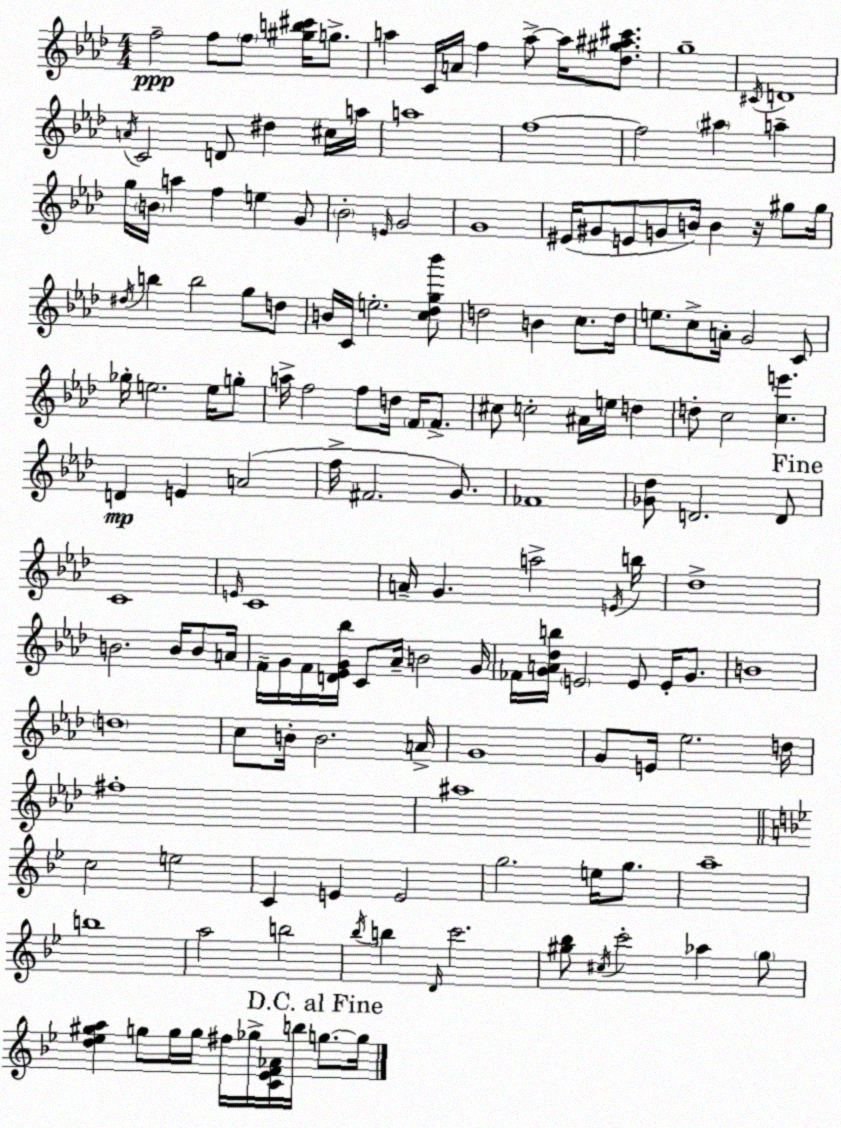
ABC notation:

X:1
T:
M:4/4
L:1/8
K:Fm
!ppp!!tenuto!f4 f f [^g=b^c']/2 !accent!=g3/2 | =a2 C/2 =A/2 f2 !accent!=a- =a/2 [d^g^a^c']3/2 | !tenuto!g8 | {/^C/2} =D8 |
{/=A/2} C4 =D ^d2 ^c/2 =a/2 | =a8 | f8- | f4 ^a2 !tenuto!=a2 |
g/2 =B/2 =a2 f2 =e2 G | .B4 {=E/2} G4 | G8 | (^E/2 ^G =E =G =B/2) =B2 z/2 ^g ^g/2 |
{/^d/2} =b2 =b4 g =d | =B/2 C/2 .=e6 [cdg_b'] | =d4 =B2 c3/2 =d/2 | =e3/2 !accent!c .=A/2 G4 C |
._g/2 =e6 =e/2 .=g | !accent!=a/2 f4 f =d/2 F/2 !accent!F3/2 | ^c .=c4 ^A/2 =e/2 =d2 | .=d c4 [c=e']3 |
!mp!=D2 =E2 (=A4 | !accent!f/2 ^F6 G3/2) | _F8 | [_Gd] =D6 =D "^Fine"|
C8 | {=E/2} C8 | !tenuto!=A/2 G3 !accent!=a4 {/=E/2} =b/2 | !accent!d8 |
=B6 =B/2 =B =A/2 | !tenuto!F/2 G/2 F/2 [=DEGb]/2 C !tenuto!A/2 =B4 G/2 | _F/2 [G=Ad=b]/2 =E4 =E .=E/2 G3/2 | =B8 |
=d8 | c .=B/2 =B6 !accent!=A/2 | G8 | G =E/2 _e6 =d/2 |
.^f8 | ^a8 ||
K:Bb
c4 =e4 | C2 =E2 =E4 | g6 =e/2 g3/2 | !tenuto!a8 |
=b8 | a4 =b4 | {/b/2} =b2 {D/2} c'6 | [^gb] {/^c/2} .=c'4 _a2 ^g |
[de^ga]2 =g =g/2 =g/2 ^f/2 !accent!_g/2 [CE=F_A]/2 =b/2 =g3/2- =g/2 "^D.C. al Fine"|]